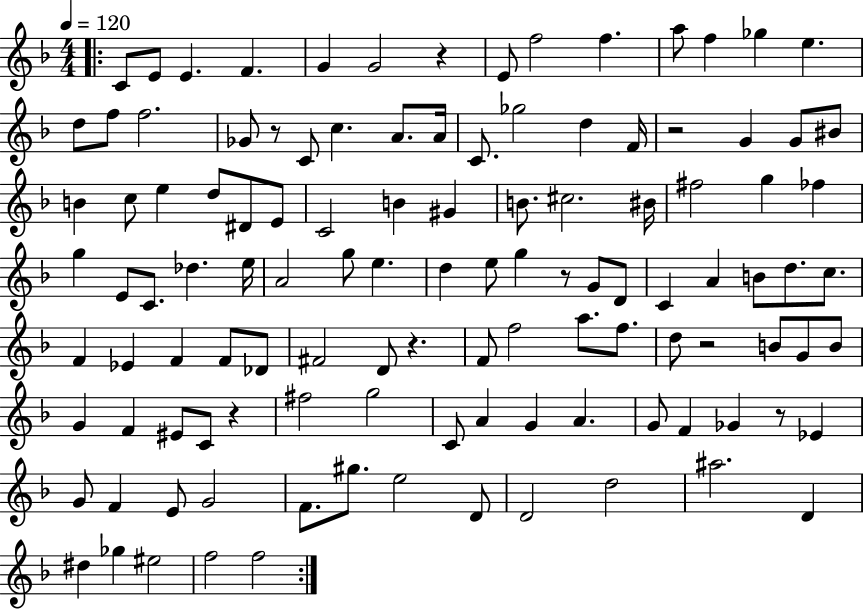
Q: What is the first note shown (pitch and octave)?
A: C4